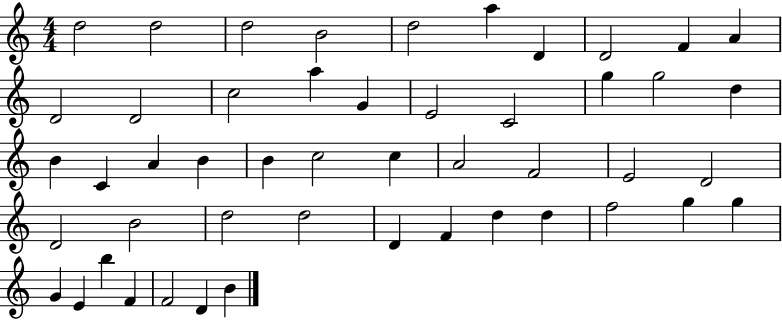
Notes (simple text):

D5/h D5/h D5/h B4/h D5/h A5/q D4/q D4/h F4/q A4/q D4/h D4/h C5/h A5/q G4/q E4/h C4/h G5/q G5/h D5/q B4/q C4/q A4/q B4/q B4/q C5/h C5/q A4/h F4/h E4/h D4/h D4/h B4/h D5/h D5/h D4/q F4/q D5/q D5/q F5/h G5/q G5/q G4/q E4/q B5/q F4/q F4/h D4/q B4/q